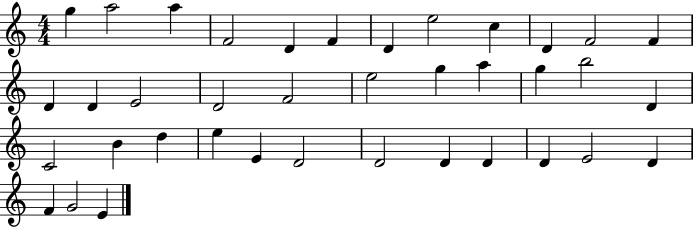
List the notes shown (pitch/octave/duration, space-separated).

G5/q A5/h A5/q F4/h D4/q F4/q D4/q E5/h C5/q D4/q F4/h F4/q D4/q D4/q E4/h D4/h F4/h E5/h G5/q A5/q G5/q B5/h D4/q C4/h B4/q D5/q E5/q E4/q D4/h D4/h D4/q D4/q D4/q E4/h D4/q F4/q G4/h E4/q